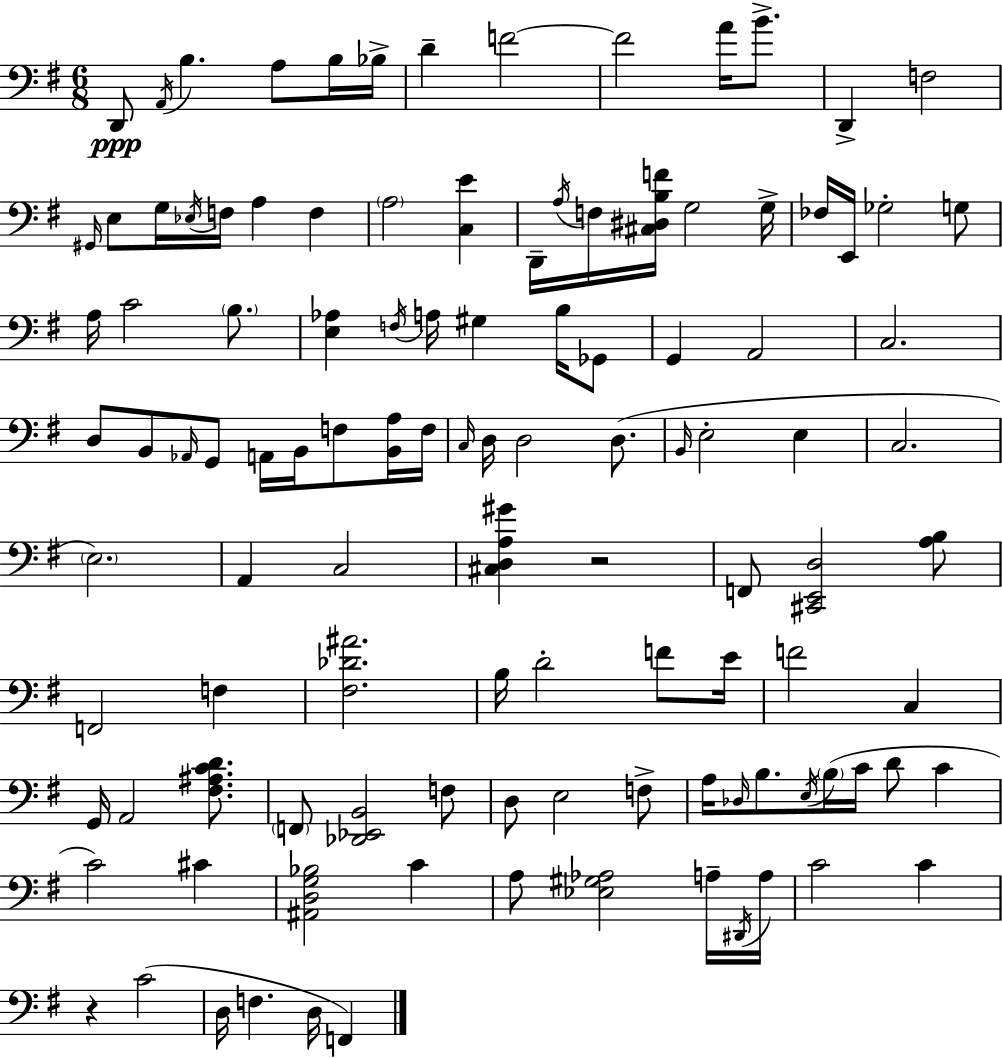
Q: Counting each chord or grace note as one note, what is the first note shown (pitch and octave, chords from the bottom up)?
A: D2